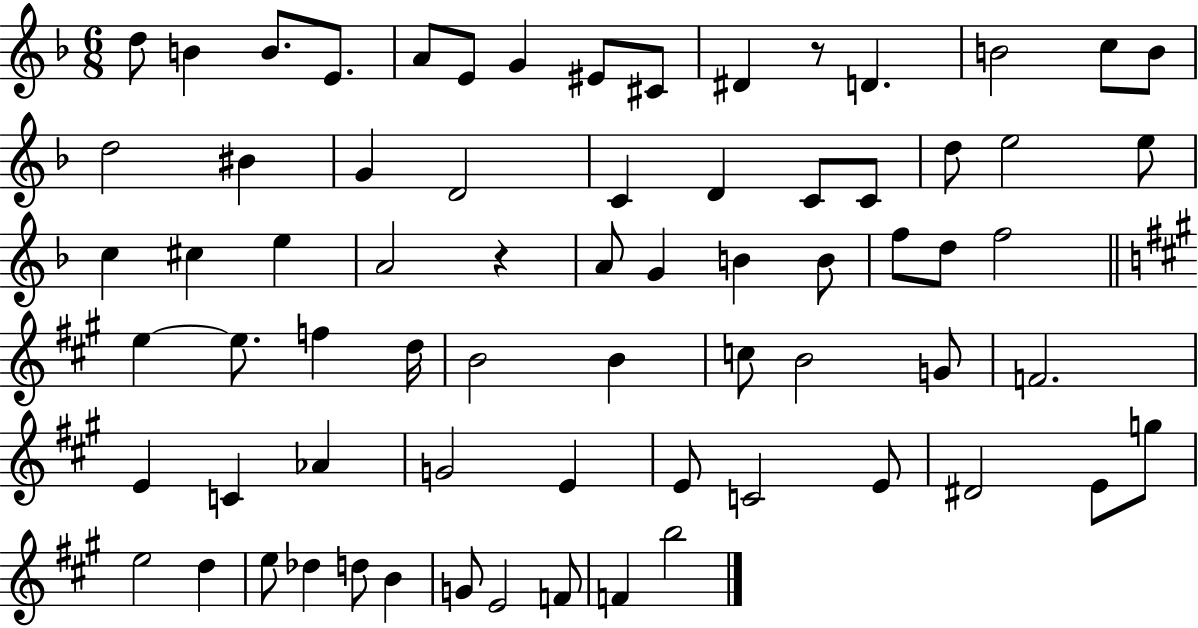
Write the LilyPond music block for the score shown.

{
  \clef treble
  \numericTimeSignature
  \time 6/8
  \key f \major
  d''8 b'4 b'8. e'8. | a'8 e'8 g'4 eis'8 cis'8 | dis'4 r8 d'4. | b'2 c''8 b'8 | \break d''2 bis'4 | g'4 d'2 | c'4 d'4 c'8 c'8 | d''8 e''2 e''8 | \break c''4 cis''4 e''4 | a'2 r4 | a'8 g'4 b'4 b'8 | f''8 d''8 f''2 | \break \bar "||" \break \key a \major e''4~ e''8. f''4 d''16 | b'2 b'4 | c''8 b'2 g'8 | f'2. | \break e'4 c'4 aes'4 | g'2 e'4 | e'8 c'2 e'8 | dis'2 e'8 g''8 | \break e''2 d''4 | e''8 des''4 d''8 b'4 | g'8 e'2 f'8 | f'4 b''2 | \break \bar "|."
}